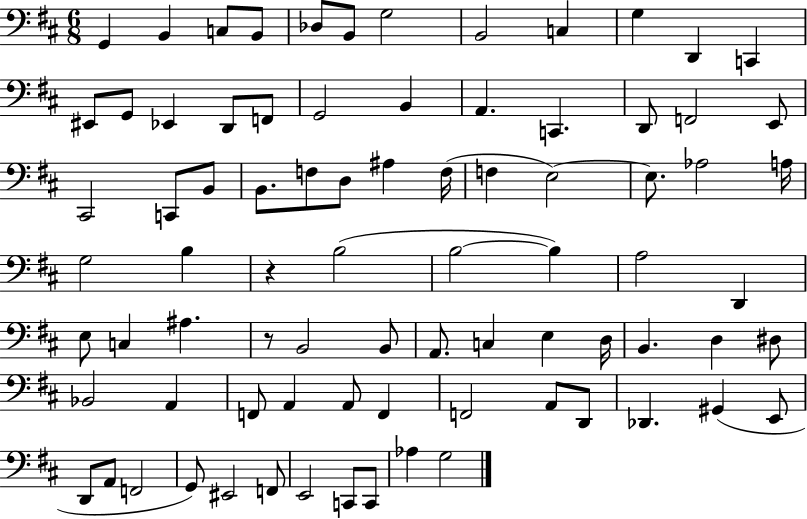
G2/q B2/q C3/e B2/e Db3/e B2/e G3/h B2/h C3/q G3/q D2/q C2/q E#2/e G2/e Eb2/q D2/e F2/e G2/h B2/q A2/q. C2/q. D2/e F2/h E2/e C#2/h C2/e B2/e B2/e. F3/e D3/e A#3/q F3/s F3/q E3/h E3/e. Ab3/h A3/s G3/h B3/q R/q B3/h B3/h B3/q A3/h D2/q E3/e C3/q A#3/q. R/e B2/h B2/e A2/e. C3/q E3/q D3/s B2/q. D3/q D#3/e Bb2/h A2/q F2/e A2/q A2/e F2/q F2/h A2/e D2/e Db2/q. G#2/q E2/e D2/e A2/e F2/h G2/e E#2/h F2/e E2/h C2/e C2/e Ab3/q G3/h